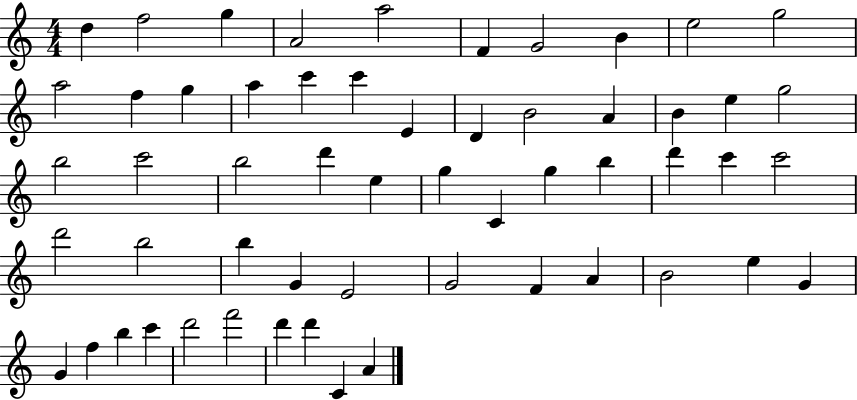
{
  \clef treble
  \numericTimeSignature
  \time 4/4
  \key c \major
  d''4 f''2 g''4 | a'2 a''2 | f'4 g'2 b'4 | e''2 g''2 | \break a''2 f''4 g''4 | a''4 c'''4 c'''4 e'4 | d'4 b'2 a'4 | b'4 e''4 g''2 | \break b''2 c'''2 | b''2 d'''4 e''4 | g''4 c'4 g''4 b''4 | d'''4 c'''4 c'''2 | \break d'''2 b''2 | b''4 g'4 e'2 | g'2 f'4 a'4 | b'2 e''4 g'4 | \break g'4 f''4 b''4 c'''4 | d'''2 f'''2 | d'''4 d'''4 c'4 a'4 | \bar "|."
}